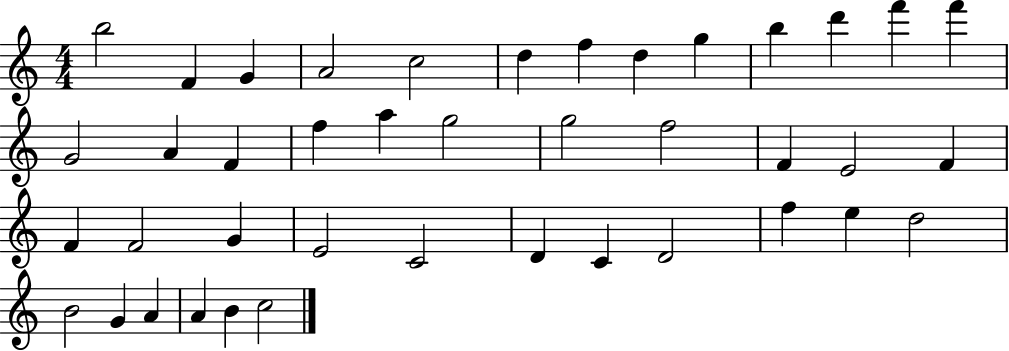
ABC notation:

X:1
T:
M:4/4
L:1/8
K:C
b4 F2 G2 | A4 c4 | d2 f2 d2 g2 | b2 d'2 f'2 f'2 |
G4 A2 F2 | f2 a2 g4 | g4 f4 | F2 E4 F2 |
F2 F4 G2 | E4 C4 | D2 C2 D4 | f2 e2 d4 |
B4 G2 A2 | A2 B2 c4 |]